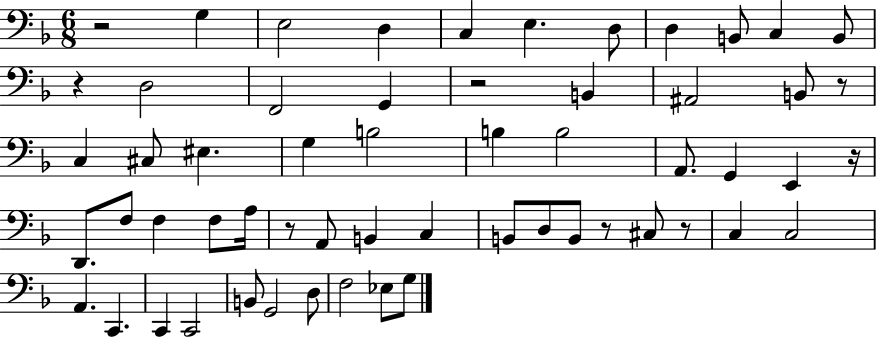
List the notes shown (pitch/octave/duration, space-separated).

R/h G3/q E3/h D3/q C3/q E3/q. D3/e D3/q B2/e C3/q B2/e R/q D3/h F2/h G2/q R/h B2/q A#2/h B2/e R/e C3/q C#3/e E#3/q. G3/q B3/h B3/q B3/h A2/e. G2/q E2/q R/s D2/e. F3/e F3/q F3/e A3/s R/e A2/e B2/q C3/q B2/e D3/e B2/e R/e C#3/e R/e C3/q C3/h A2/q. C2/q. C2/q C2/h B2/e G2/h D3/e F3/h Eb3/e G3/e